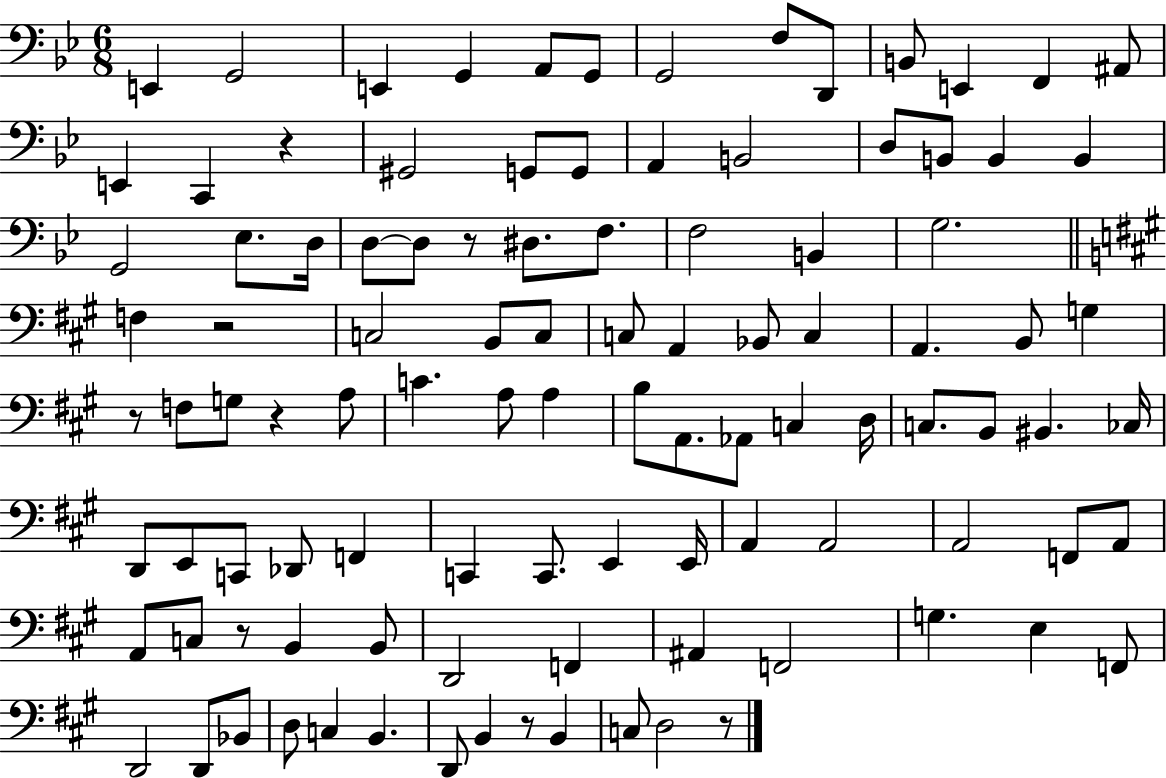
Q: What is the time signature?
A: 6/8